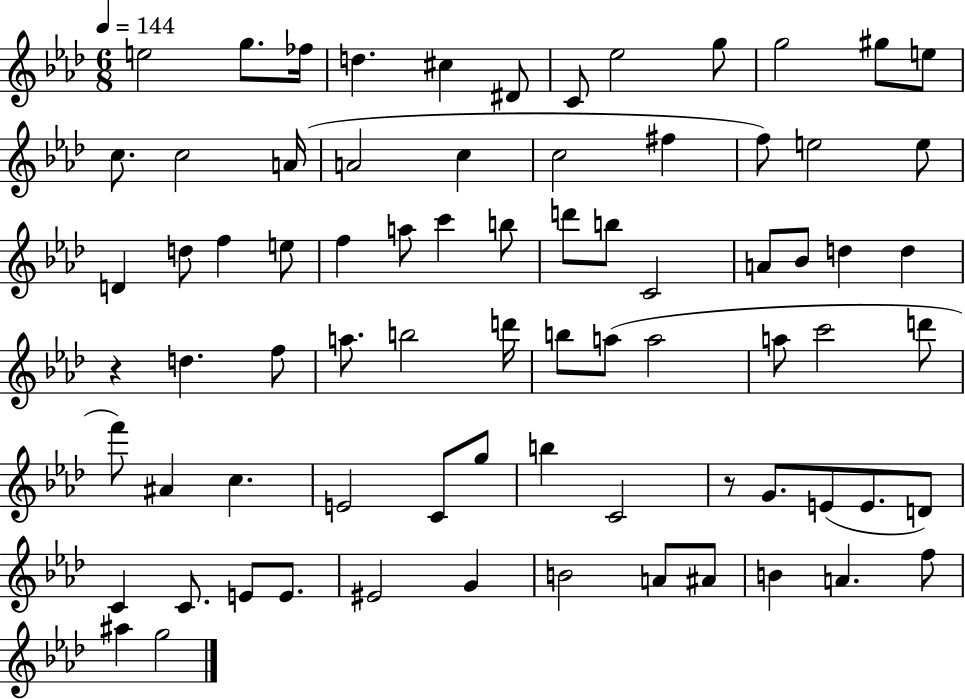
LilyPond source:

{
  \clef treble
  \numericTimeSignature
  \time 6/8
  \key aes \major
  \tempo 4 = 144
  e''2 g''8. fes''16 | d''4. cis''4 dis'8 | c'8 ees''2 g''8 | g''2 gis''8 e''8 | \break c''8. c''2 a'16( | a'2 c''4 | c''2 fis''4 | f''8) e''2 e''8 | \break d'4 d''8 f''4 e''8 | f''4 a''8 c'''4 b''8 | d'''8 b''8 c'2 | a'8 bes'8 d''4 d''4 | \break r4 d''4. f''8 | a''8. b''2 d'''16 | b''8 a''8( a''2 | a''8 c'''2 d'''8 | \break f'''8) ais'4 c''4. | e'2 c'8 g''8 | b''4 c'2 | r8 g'8. e'8( e'8. d'8) | \break c'4 c'8. e'8 e'8. | eis'2 g'4 | b'2 a'8 ais'8 | b'4 a'4. f''8 | \break ais''4 g''2 | \bar "|."
}